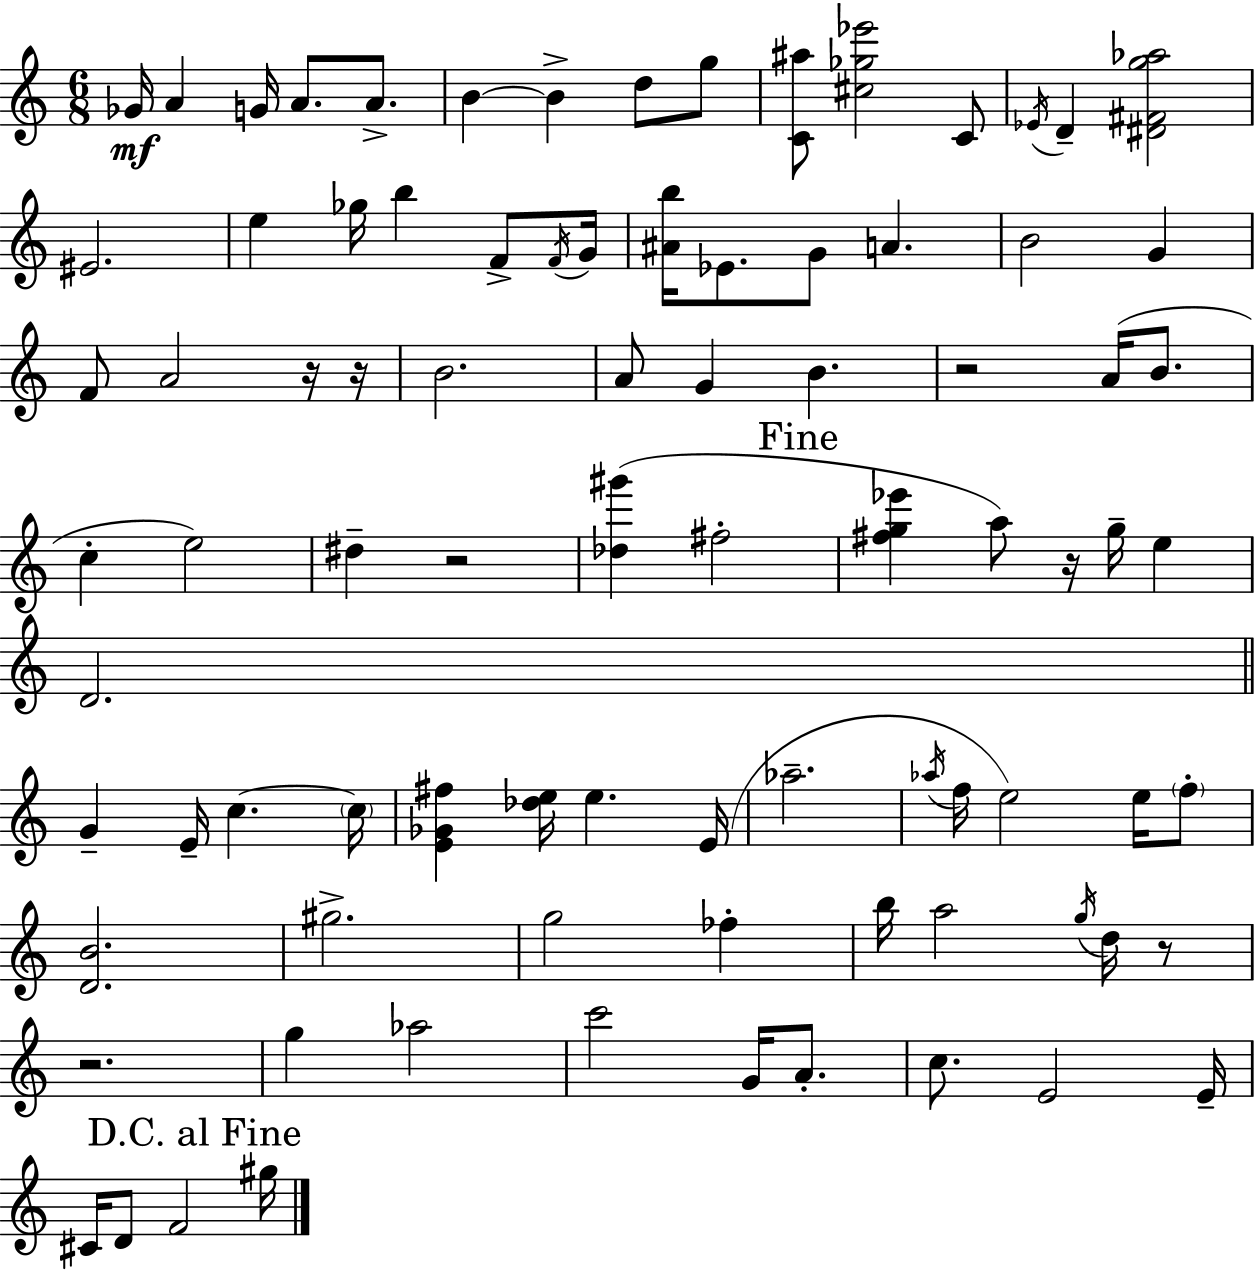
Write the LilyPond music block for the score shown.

{
  \clef treble
  \numericTimeSignature
  \time 6/8
  \key c \major
  ges'16\mf a'4 g'16 a'8. a'8.-> | b'4~ b'4-> d''8 g''8 | <c' ais''>8 <cis'' ges'' ees'''>2 c'8 | \acciaccatura { ees'16 } d'4-- <dis' fis' g'' aes''>2 | \break eis'2. | e''4 ges''16 b''4 f'8-> \acciaccatura { f'16 } g'16 | <ais' b''>16 ees'8. g'8 a'4. | b'2 g'4 | \break f'8 a'2 r16 r16 | b'2. | a'8 g'4 b'4. | r2 a'16( b'8. | \break c''4-. e''2) | dis''4-- r2 | <des'' gis'''>4( fis''2-. | \once \override Score.RehearsalMark.break-visibility = #begin-of-line-invisible \once \override Score.RehearsalMark.self-alignment-X = #RIGHT \mark "Fine" <fis'' g'' ees'''>4 a''8) r16 g''16-- e''4 | \break d'2. | \bar "||" \break \key c \major g'4-- e'16-- c''4.~ \parenthesize c''16 | <e' ges' fis''>4 <des'' e''>16 e''4. e'16( | aes''2.-- | \acciaccatura { aes''16 } f''16 e''2) e''16 \parenthesize f''8-. | \break <d' b'>2. | gis''2.-> | g''2 fes''4-. | b''16 a''2 \acciaccatura { g''16 } d''16 r8 | \break r2. | g''4 aes''2 | c'''2 g'16 a'8.-. | c''8. e'2 e'16-- | \break cis'16 d'8 f'2 gis''16 | \once \override Score.RehearsalMark.break-visibility = #begin-of-line-invisible \once \override Score.RehearsalMark.self-alignment-X = #RIGHT \mark "D.C. al Fine" \bar "|."
}